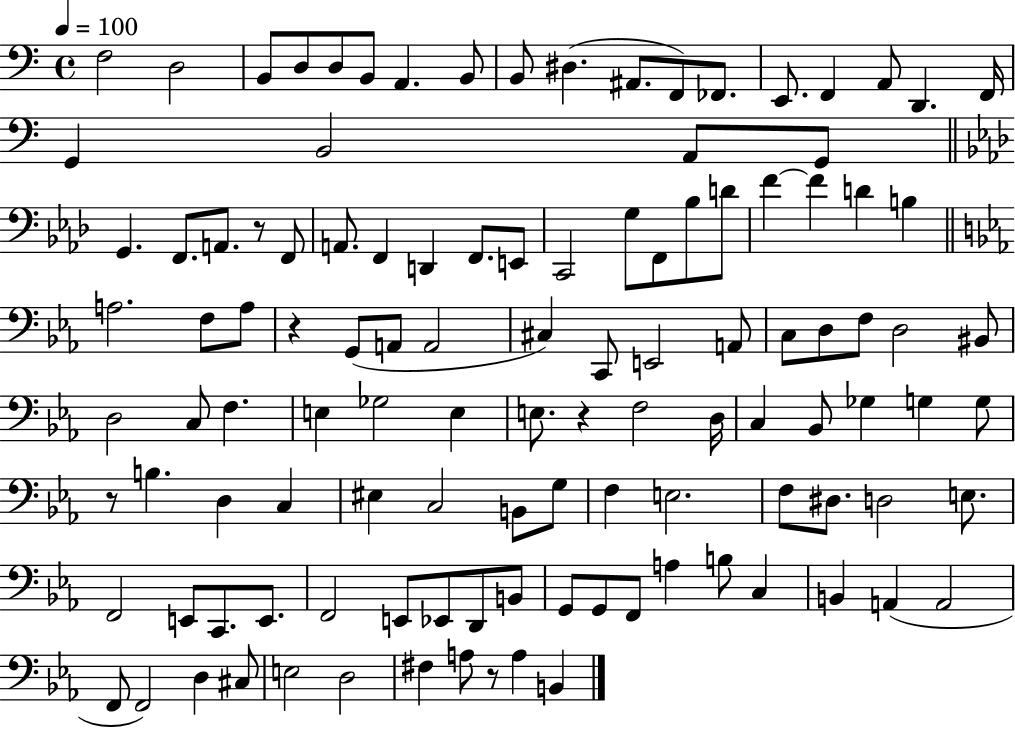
X:1
T:
M:C
L:1/8
Q:1/4=100
K:C clef=bass
F,4 D,4 | B,, D, D, B,, A,,3 B,, | B,, (^D,3 ^A,,3/2 F,,) _F,,3/2 | E,,3/2 F,,2 A,, D,,3 F,,/2 |
G,,2 B,,4 A,, G,, ||
K:Fm clef=bass
G,,3 F,,3/2 =A,,3/2 z F,, | =A,,3/2 F,,2 =D,,2 F,,3/2 =E,, | C,,4 G, F,, B, =D | F2- F2 =D2 =B,2 ||
K:Eb clef=bass
=A,6 F, =A, | z2 (G,, =A,, =A,,4 | ^C,2) =C,, =E,,4 =A,, | C, D, F, D,4 ^B,, |
D,4 C, F,3 | =E,2 _G,4 =E,2 | =E,3/2 z2 F,4 D,/2 | C,2 B,, _G,2 =G,2 =G, |
z =B,3 D,2 C,2 | ^E,2 C,4 =B,, G, | F,2 =E,6 | F, ^D,3/2 =D,4 =E,3/2 |
F,,4 =E,, C,,3/2 =E,,3/2 | F,,4 =E,, _E,, D,, =B,, | G,, G,, F,, =A,2 =B, C,2 | =B,,2 (=A,,2 =A,,4 |
F,, F,,4) D,2 ^C, | =E,4 D,4 | ^F,2 =A, z =A,2 =B,,2 |]